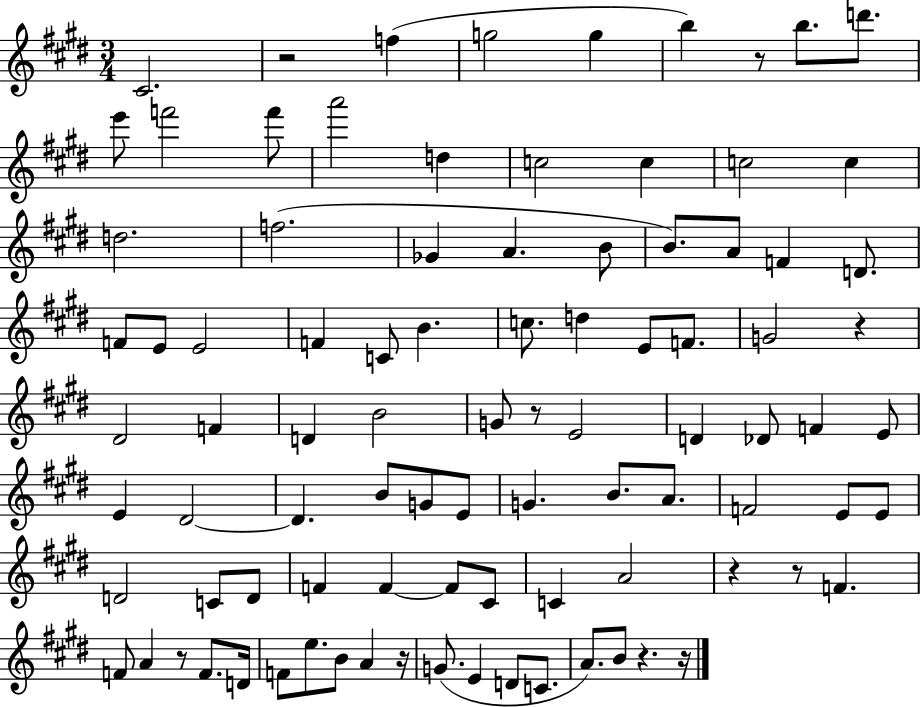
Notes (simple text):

C#4/h. R/h F5/q G5/h G5/q B5/q R/e B5/e. D6/e. E6/e F6/h F6/e A6/h D5/q C5/h C5/q C5/h C5/q D5/h. F5/h. Gb4/q A4/q. B4/e B4/e. A4/e F4/q D4/e. F4/e E4/e E4/h F4/q C4/e B4/q. C5/e. D5/q E4/e F4/e. G4/h R/q D#4/h F4/q D4/q B4/h G4/e R/e E4/h D4/q Db4/e F4/q E4/e E4/q D#4/h D#4/q. B4/e G4/e E4/e G4/q. B4/e. A4/e. F4/h E4/e E4/e D4/h C4/e D4/e F4/q F4/q F4/e C#4/e C4/q A4/h R/q R/e F4/q. F4/e A4/q R/e F4/e. D4/s F4/e E5/e. B4/e A4/q R/s G4/e. E4/q D4/e C4/e. A4/e. B4/e R/q. R/s